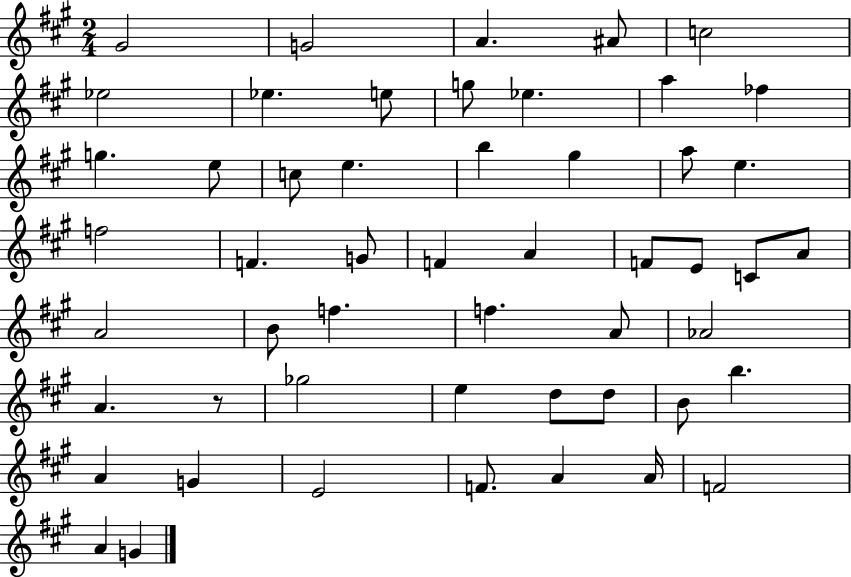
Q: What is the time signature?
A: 2/4